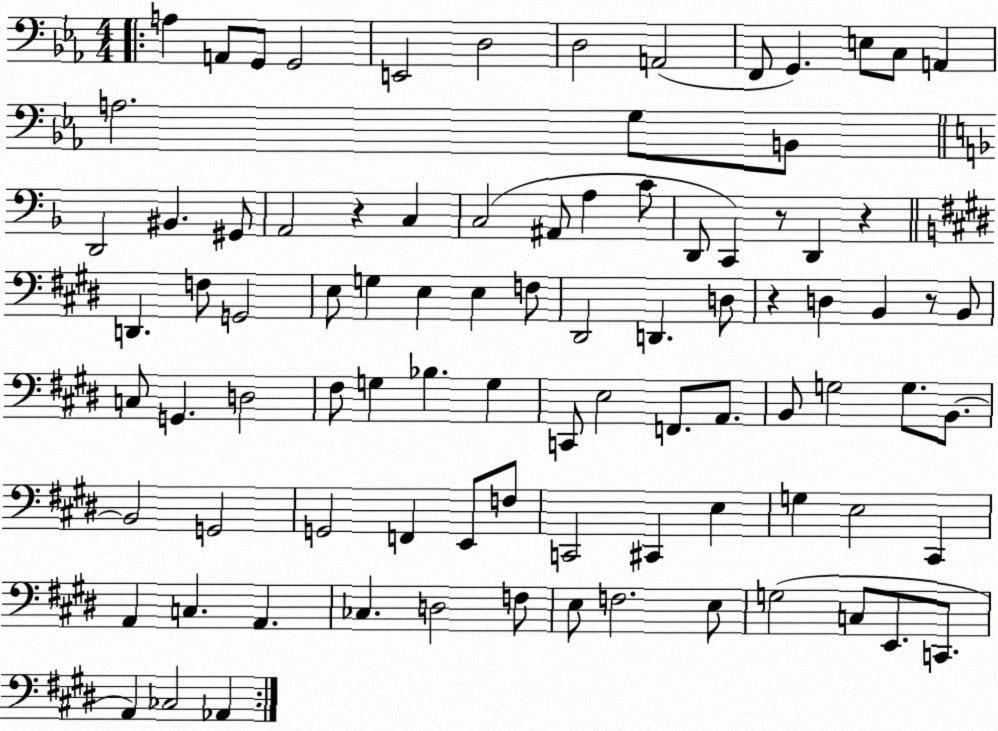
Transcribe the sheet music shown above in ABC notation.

X:1
T:
M:4/4
L:1/8
K:Eb clef=bass
|: =A,2 =A,, G,, G,,4 | =E,,4 D,4 | D,4 (=A,,4 | F,, G,,3) =E, C, =A,,2 |
=A,6 G, =B,, ||
K:F clef=bass
D,,4 ^B,,3 ^G,, | A,,4 z2 C,2 | (C,4 ^A,, =A,2 C | D,, C,,2) z D,,2 z2 ||
K:E clef=bass
=D,,3 =F, =G,,4 | E, =G,2 E,2 E,2 =F, | D,,4 =D,,3 =D, | z2 =D,2 B,,2 z B,, |
=C, =G,,3 =D,4 | F, =G,2 _B,3 =G,2 | =C,, E,4 =F,,3/2 A,,3/2 | B,, =G,4 =G,3/2 B,,3/2- |
B,,4 =G,,4 | =G,,4 =F,,2 E,, =F, | =C,,4 ^C,,2 E,2 | =G,2 E,4 C,,2 |
A,,2 =C,3 A,,3 | _C,3 =D,4 =F, | E, =F,6 E, | (=G,4 =C, E,,3/2 =C,,3/2 |
A,,2) _C,4 _A,,2 :|